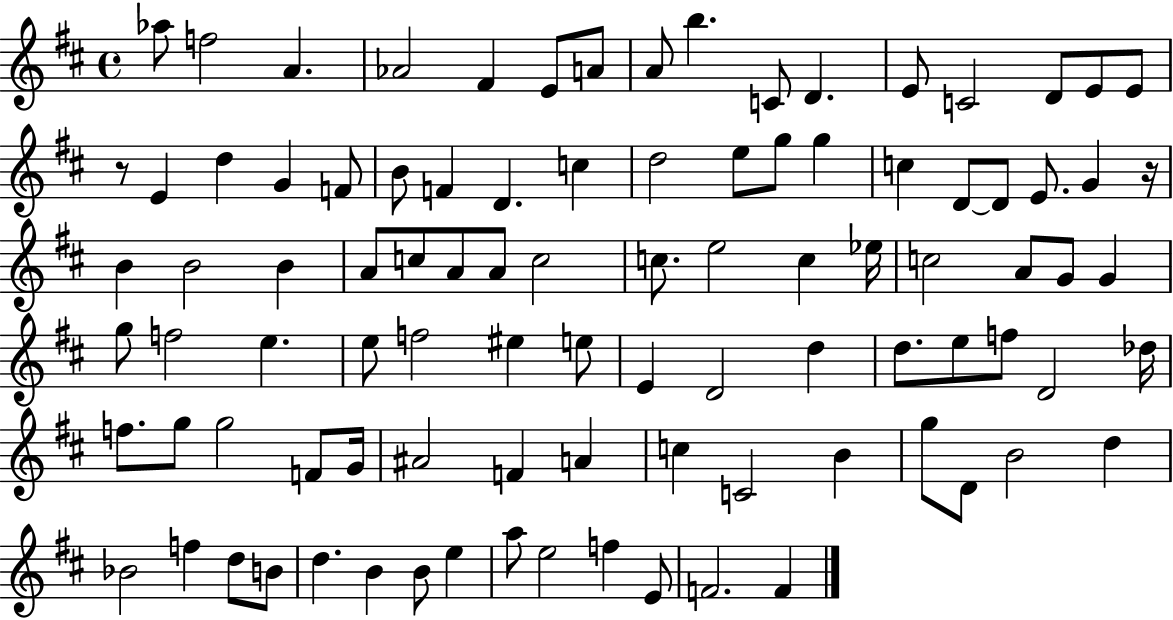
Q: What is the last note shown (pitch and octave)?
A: F4